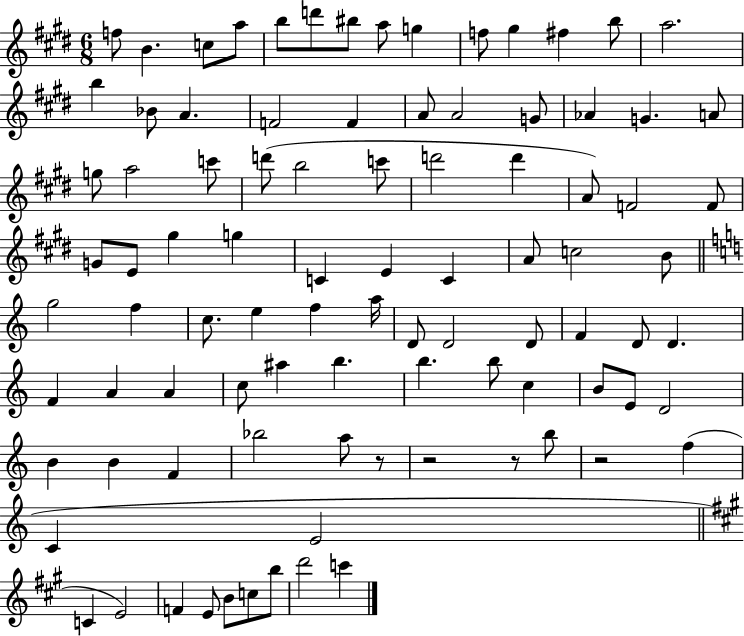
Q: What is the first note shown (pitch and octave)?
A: F5